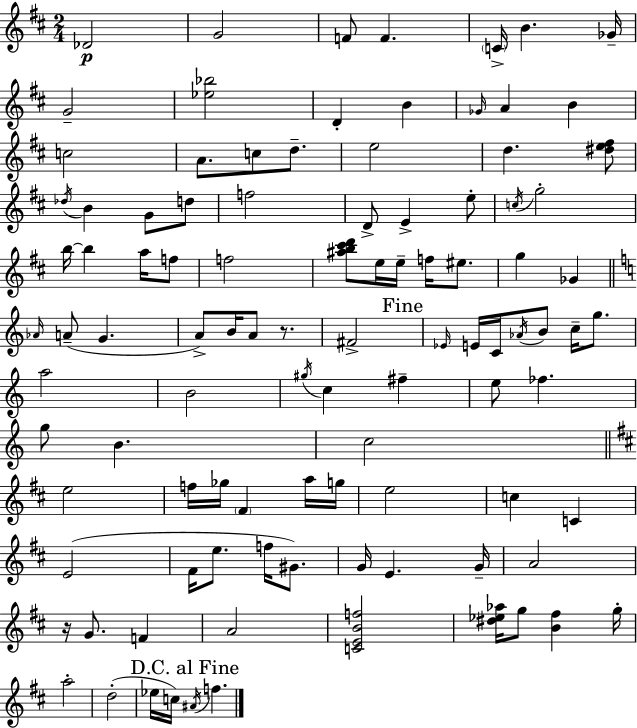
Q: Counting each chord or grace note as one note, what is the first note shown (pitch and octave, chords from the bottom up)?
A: Db4